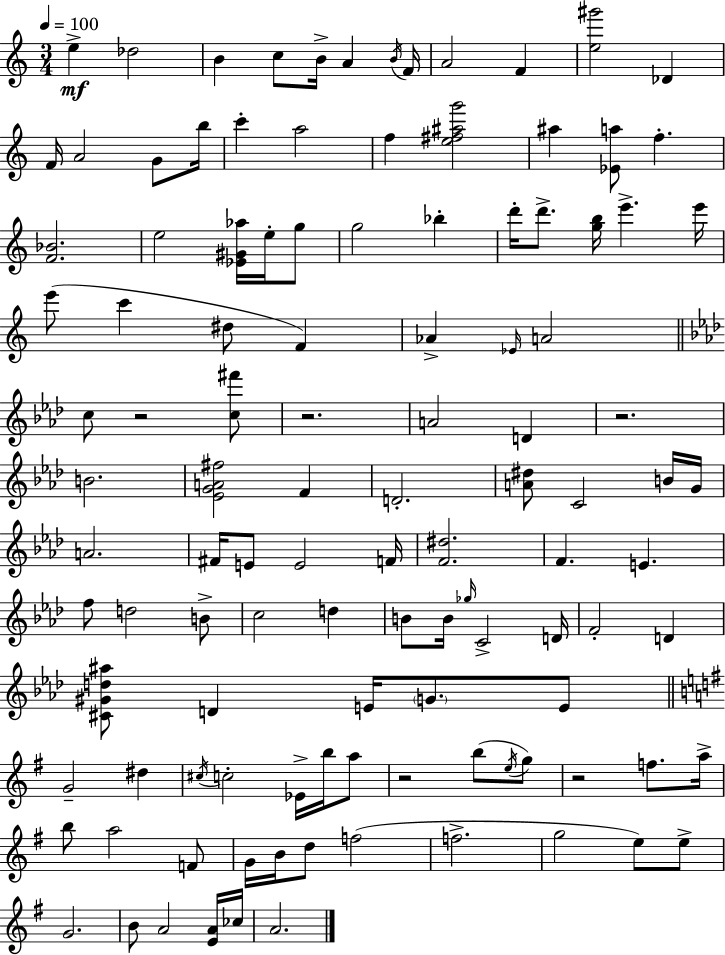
X:1
T:
M:3/4
L:1/8
Q:1/4=100
K:Am
!mf!!accent!e2 _d4 | B2 c !accent!B/2 A2 {/B/2} F/2 | A4 F2 | [e^g']4 _D2 |
F/2 A4 G b/2 | .c'2 a4 | f2 [e^f^ag']4 | ^a2 [_E=a] .f3 |
[F_B]6 | e4 [_E^G_a]/2 .=e/2 =g | g4 ._b2 | .d'/2 !accent!d'3/2 [gb]/2 !accent!e'3 e'/2 |
(e' c'2 ^d F2) | !accent!_A2 {_E/2} =A4 ||
K:Ab
c z4 [c^f'] | z6 | =A4 =D2 | z6 |
=B6 | [EG=A^f]4 =F2 | .=D6 | [=A^d] C4 =B/2 G/2 |
=A6 | ^F/2 =E =E4 =F/2 | [F^d]6 | F3 =E3 |
f =d4 !accent!=B | c4 =d2 | =B =B/2 {_g/2} !accent!C4 =D/2 | .F4 =D2 |
[^C^G=d^a] =D2 =E/2 =G3/2 =E ||
K:G
!tenuto!G4 ^d2 | {/^c/2} .=c4 !accent!_E/2 b/2 a | z4 (b {/e/2} g) | z4 =f3/2 !accent!a/2 |
b a4 =F | G/2 B/2 d (=f4 | !accent!=f6 | g4 e) !accent!e |
G6 | B A4 [EA]/2 _c/2 | A6 |]